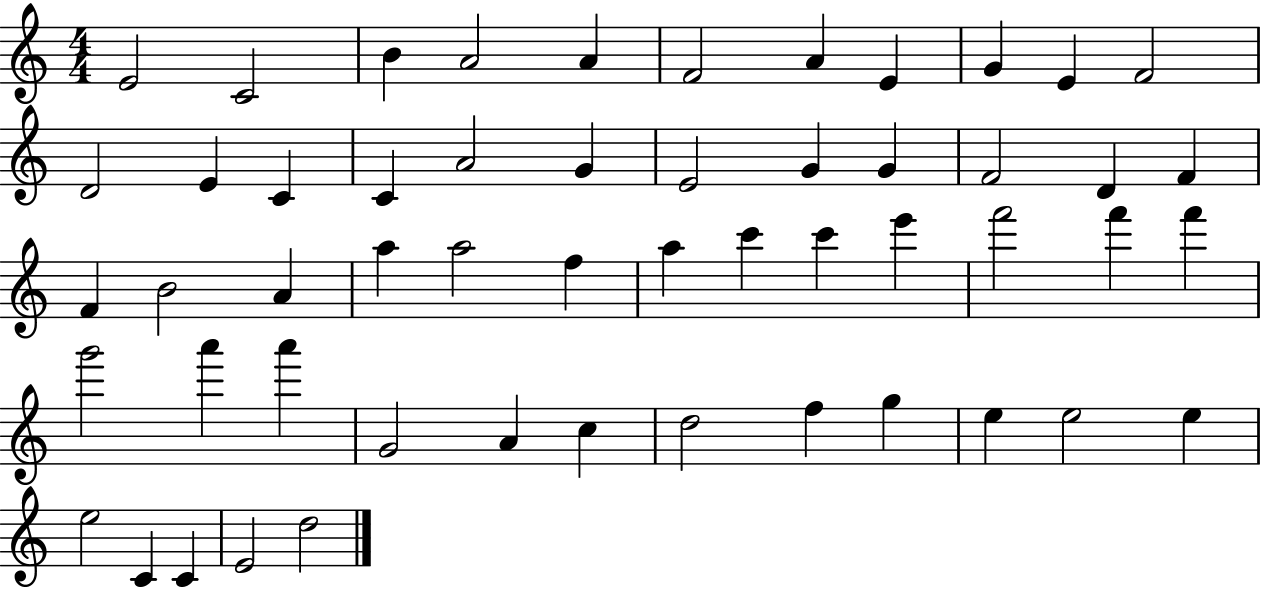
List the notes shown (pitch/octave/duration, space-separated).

E4/h C4/h B4/q A4/h A4/q F4/h A4/q E4/q G4/q E4/q F4/h D4/h E4/q C4/q C4/q A4/h G4/q E4/h G4/q G4/q F4/h D4/q F4/q F4/q B4/h A4/q A5/q A5/h F5/q A5/q C6/q C6/q E6/q F6/h F6/q F6/q G6/h A6/q A6/q G4/h A4/q C5/q D5/h F5/q G5/q E5/q E5/h E5/q E5/h C4/q C4/q E4/h D5/h